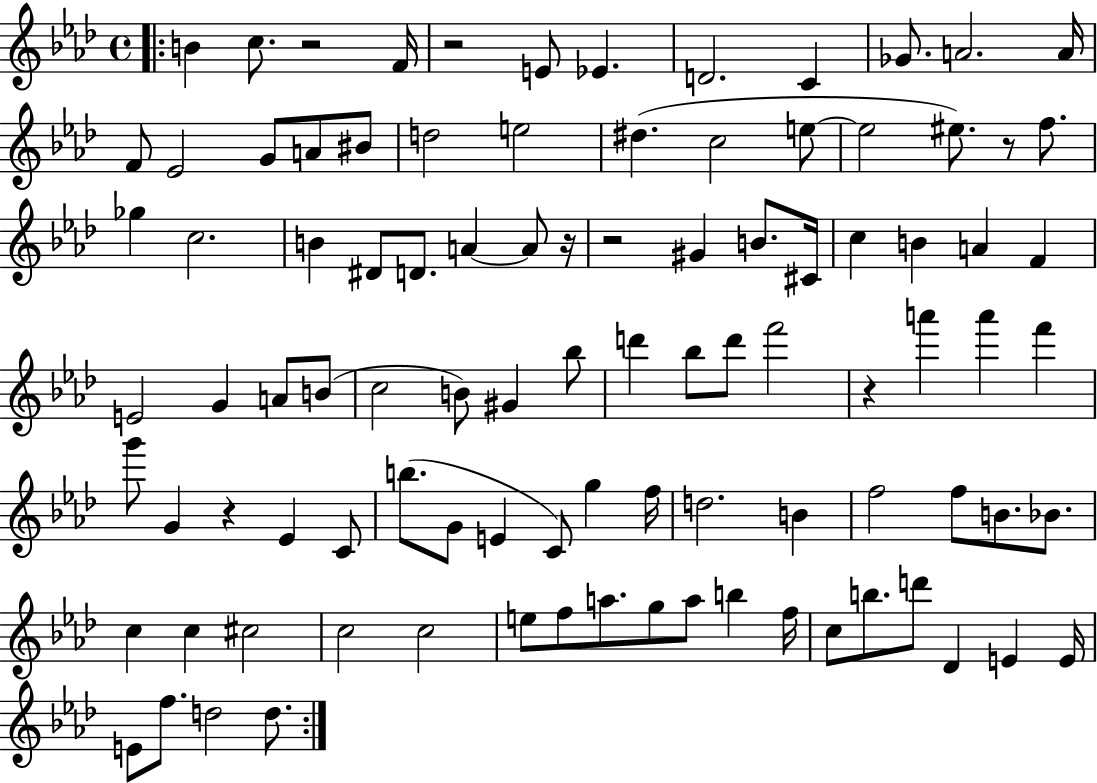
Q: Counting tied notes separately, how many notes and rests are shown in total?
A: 97